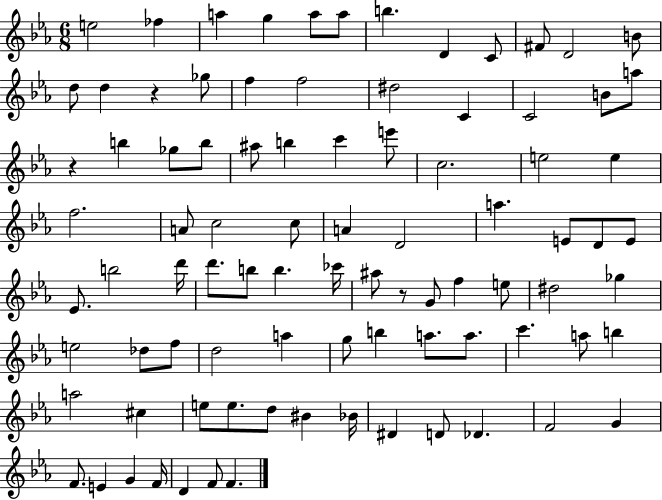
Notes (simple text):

E5/h Fb5/q A5/q G5/q A5/e A5/e B5/q. D4/q C4/e F#4/e D4/h B4/e D5/e D5/q R/q Gb5/e F5/q F5/h D#5/h C4/q C4/h B4/e A5/e R/q B5/q Gb5/e B5/e A#5/e B5/q C6/q E6/e C5/h. E5/h E5/q F5/h. A4/e C5/h C5/e A4/q D4/h A5/q. E4/e D4/e E4/e Eb4/e. B5/h D6/s D6/e. B5/e B5/q. Cb6/s A#5/e R/e G4/e F5/q E5/e D#5/h Gb5/q E5/h Db5/e F5/e D5/h A5/q G5/e B5/q A5/e. A5/e. C6/q. A5/e B5/q A5/h C#5/q E5/e E5/e. D5/e B#4/q Bb4/s D#4/q D4/e Db4/q. F4/h G4/q F4/e. E4/q G4/q F4/s D4/q F4/e F4/q.